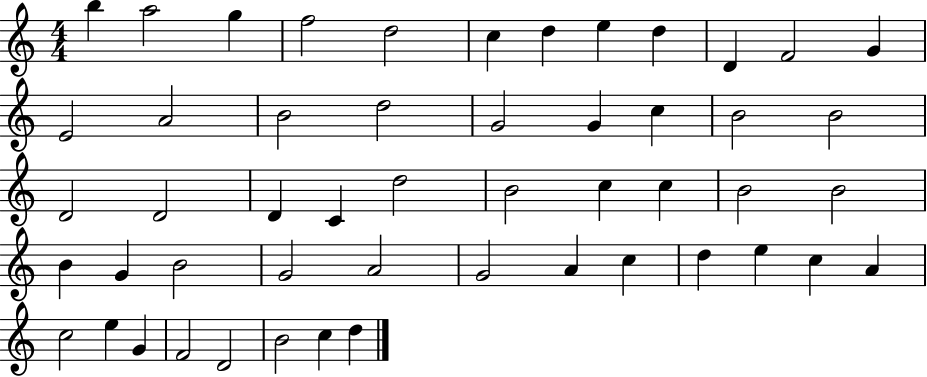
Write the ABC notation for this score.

X:1
T:
M:4/4
L:1/8
K:C
b2 a4 g2 | f4 d4 | c2 d2 e2 d2 | D2 F4 G2 |
E4 A4 | B4 d4 | G4 G2 c2 | B4 B4 |
D4 D4 | D2 C2 d4 | B4 c2 c2 | B4 B4 |
B2 G2 B4 | G4 A4 | G4 A2 c2 | d2 e2 c2 A2 |
c4 e2 G2 | F4 D4 | B4 c2 d2 |]